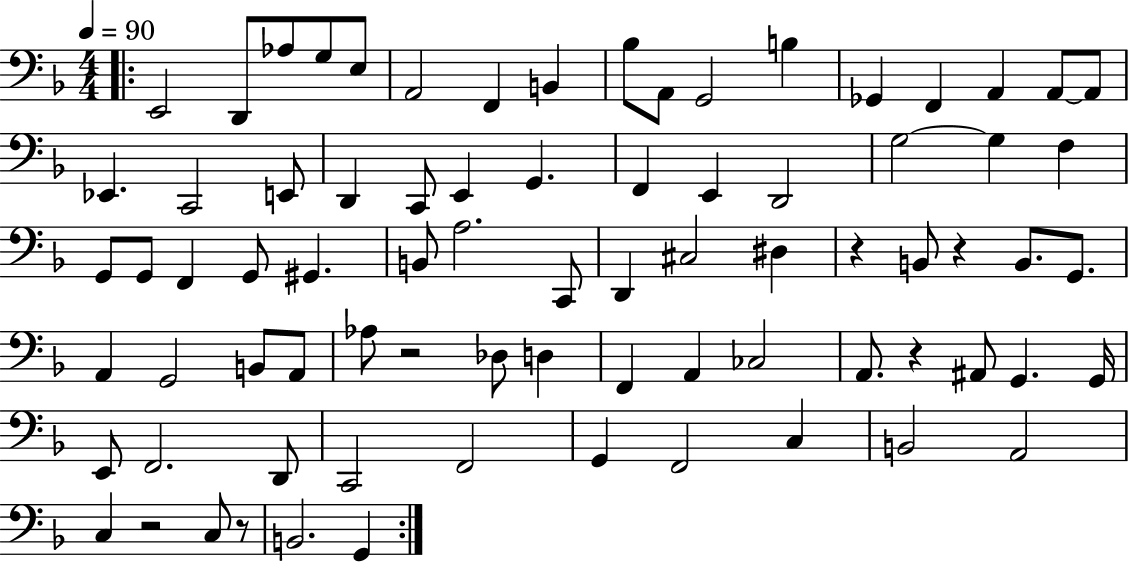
E2/h D2/e Ab3/e G3/e E3/e A2/h F2/q B2/q Bb3/e A2/e G2/h B3/q Gb2/q F2/q A2/q A2/e A2/e Eb2/q. C2/h E2/e D2/q C2/e E2/q G2/q. F2/q E2/q D2/h G3/h G3/q F3/q G2/e G2/e F2/q G2/e G#2/q. B2/e A3/h. C2/e D2/q C#3/h D#3/q R/q B2/e R/q B2/e. G2/e. A2/q G2/h B2/e A2/e Ab3/e R/h Db3/e D3/q F2/q A2/q Cb3/h A2/e. R/q A#2/e G2/q. G2/s E2/e F2/h. D2/e C2/h F2/h G2/q F2/h C3/q B2/h A2/h C3/q R/h C3/e R/e B2/h. G2/q